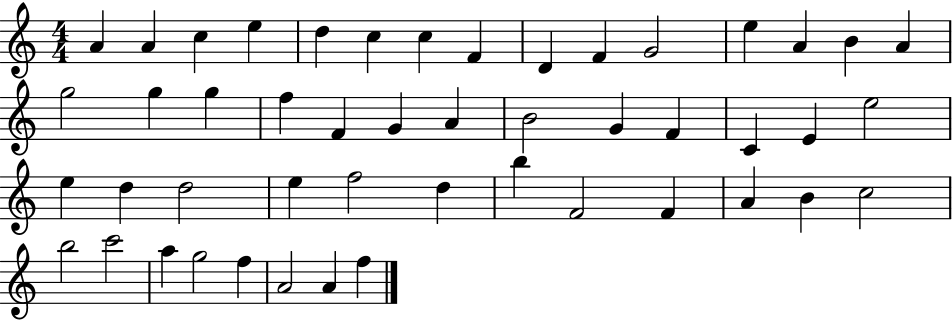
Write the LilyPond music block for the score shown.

{
  \clef treble
  \numericTimeSignature
  \time 4/4
  \key c \major
  a'4 a'4 c''4 e''4 | d''4 c''4 c''4 f'4 | d'4 f'4 g'2 | e''4 a'4 b'4 a'4 | \break g''2 g''4 g''4 | f''4 f'4 g'4 a'4 | b'2 g'4 f'4 | c'4 e'4 e''2 | \break e''4 d''4 d''2 | e''4 f''2 d''4 | b''4 f'2 f'4 | a'4 b'4 c''2 | \break b''2 c'''2 | a''4 g''2 f''4 | a'2 a'4 f''4 | \bar "|."
}